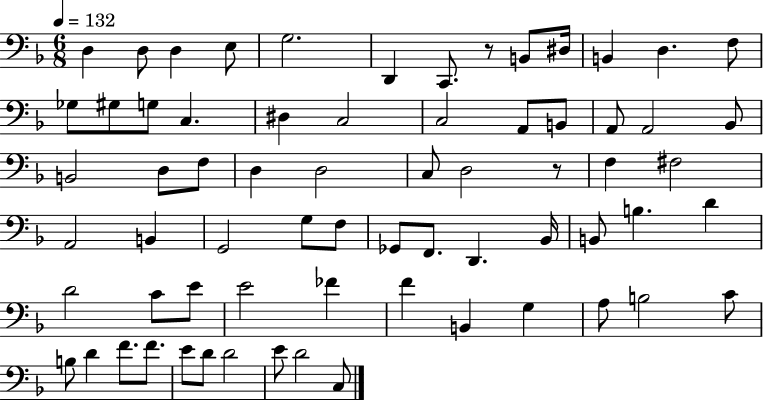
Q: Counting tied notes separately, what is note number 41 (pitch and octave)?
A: D2